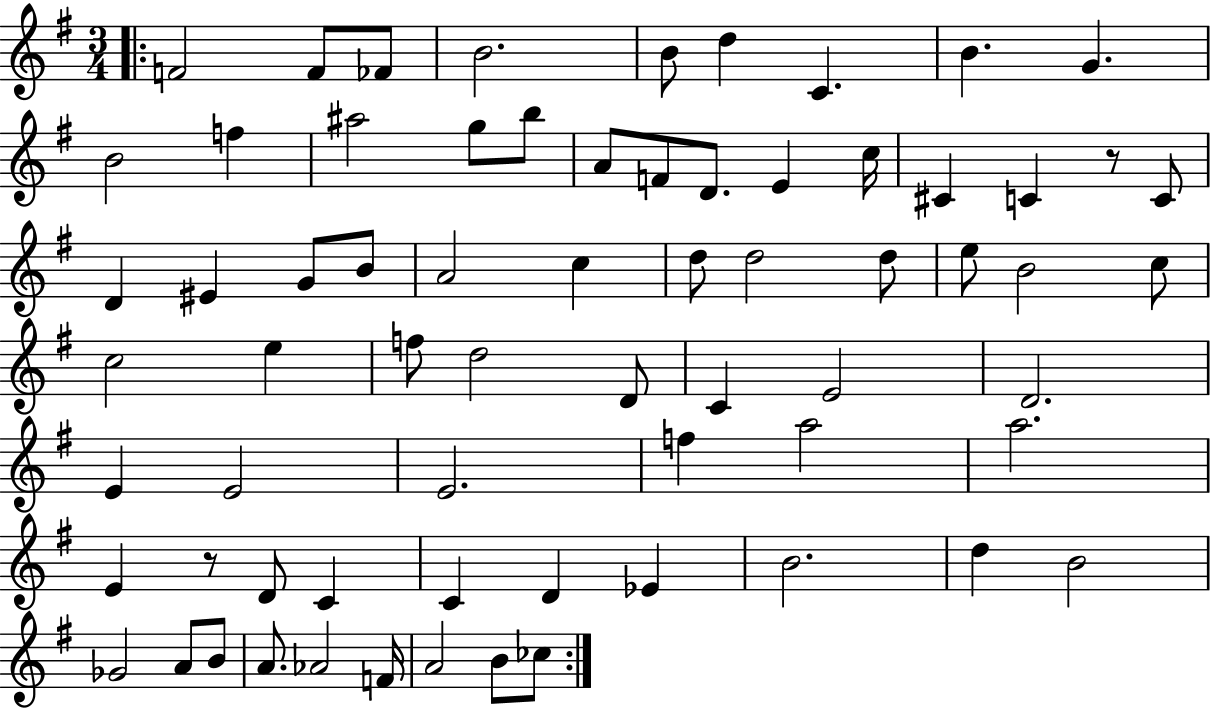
X:1
T:
M:3/4
L:1/8
K:G
|: =F4 =F _F | B6 | B d2 C3 | B3 G3 |
B4 =f2 | ^a4 g b | A =F D3/2 E2 c/2 | ^C2 =C2 z =C |
D2 ^E2 G B | A4 c2 | d d4 d | e B4 c |
c4 e2 | =f d4 D | C2 E4 | D6 |
E2 E4 | E6 | =f2 a4 | a6 |
E2 z D C2 | C2 D2 _E2 | B6 | d2 B4 |
_G4 A B | A3/2 _A4 =F/2 | A4 B _c :|